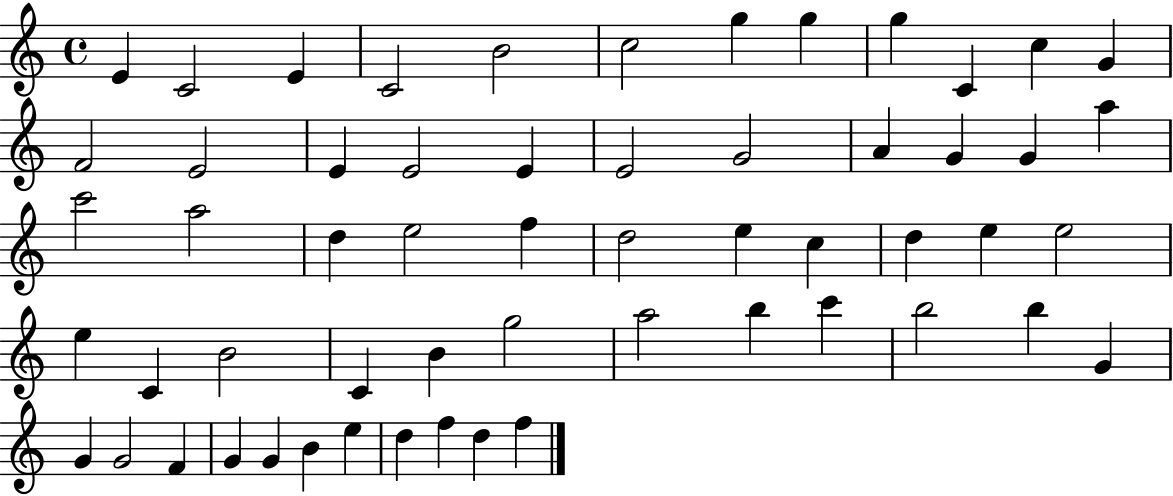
E4/q C4/h E4/q C4/h B4/h C5/h G5/q G5/q G5/q C4/q C5/q G4/q F4/h E4/h E4/q E4/h E4/q E4/h G4/h A4/q G4/q G4/q A5/q C6/h A5/h D5/q E5/h F5/q D5/h E5/q C5/q D5/q E5/q E5/h E5/q C4/q B4/h C4/q B4/q G5/h A5/h B5/q C6/q B5/h B5/q G4/q G4/q G4/h F4/q G4/q G4/q B4/q E5/q D5/q F5/q D5/q F5/q